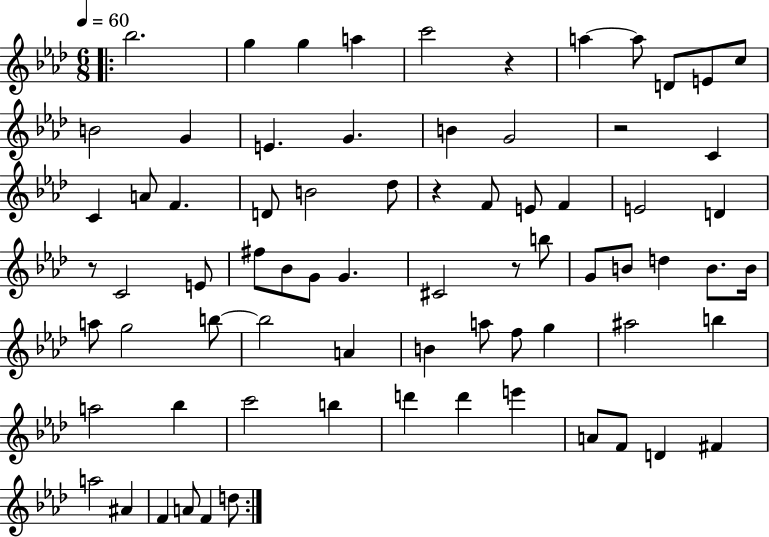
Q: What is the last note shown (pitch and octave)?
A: D5